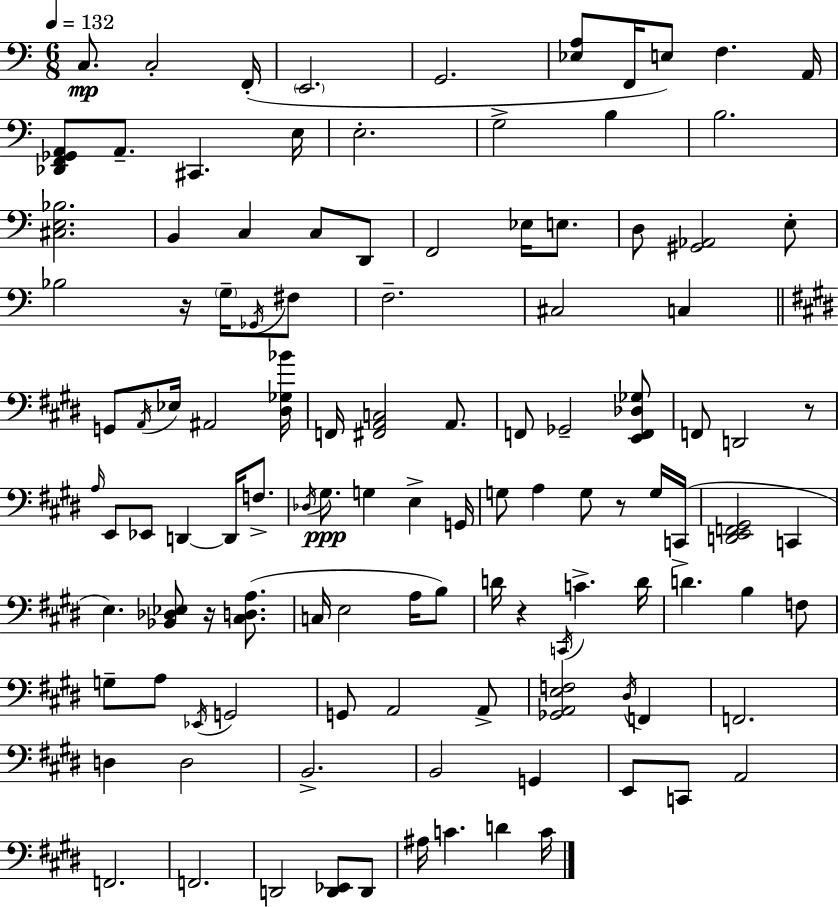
X:1
T:
M:6/8
L:1/8
Q:1/4=132
K:C clef=bass
!mp!C,3/2 .C,4 (.F,,/2 | E,,6 | G,,6 | [_E,A,] F,,/2 =E,) F,3 A,,/2 |
[_D,,F,,_G,,A,,] !tenuto!A,,3/2 ^C,,3 E,/2 | .E,6 | !accent!G,4 B,2 | B,6 |
[^C,E,_B,]6 | B,,2 C,2 C, D,, | F,,4 _E,/2 =E,3/2 | D, [^G,,_A,,]4 .E, |
_B,4 z/2 !tenuto!G,/2 {/_G,,/2} ^F, | !tenuto!F,6 | ^C,4 =C,2 ||
K:E clef=bass
=G,, {/A,,/2} _E,/2 ^A,,4 [D,_G,_B]/2 | =F,,/2 [^F,,A,,=C,]4 A,,3/2 | =F,, !tenuto!_G,,4 [E,,=F,,_D,_G,] | =F,, =D,,4 z |
{A,/2} E,, _E,, =D,,2- =D,,/2 !accent!=F,3/2 | {/_D,/2} !ppp!G,3/2 =G,2 !accent!E,2 =G,,/2 | =G, A,2 =G, z =G,/2 (!accent!=C,,/2 | [=D,,E,,=F,,G,,]4 =C,,2 |
E,3) [_B,,_D,_E,] z/2 ([C,=D,A,]3/2 | =C,/2 E,4 A,/2 B,) | =D/2 z2 {/=C,,/2} !accent!=C3 =D/2 | =D3 B,2 =F, |
!tenuto!=G, A, {/_E,,/2} =G,,4 | =G,, A,,4 !accent!A,, | [_G,,A,,E,=F,]4 {/D,/2} =F,,2 | =F,,6 |
=D,2 =D,4 | !accent!B,,6 | B,,4 =G,,2 | E,, =C,, A,,4 |
=F,,6 | =F,,6 | =D,,4 [=D,,_E,,] =D,, | ^A,/2 =C3 =D2 =C/2 |]